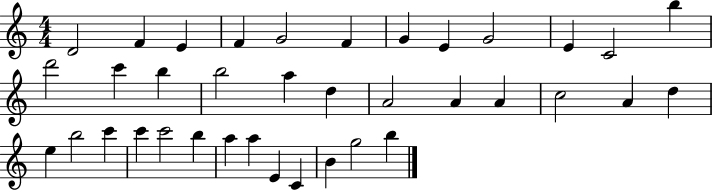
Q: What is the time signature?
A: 4/4